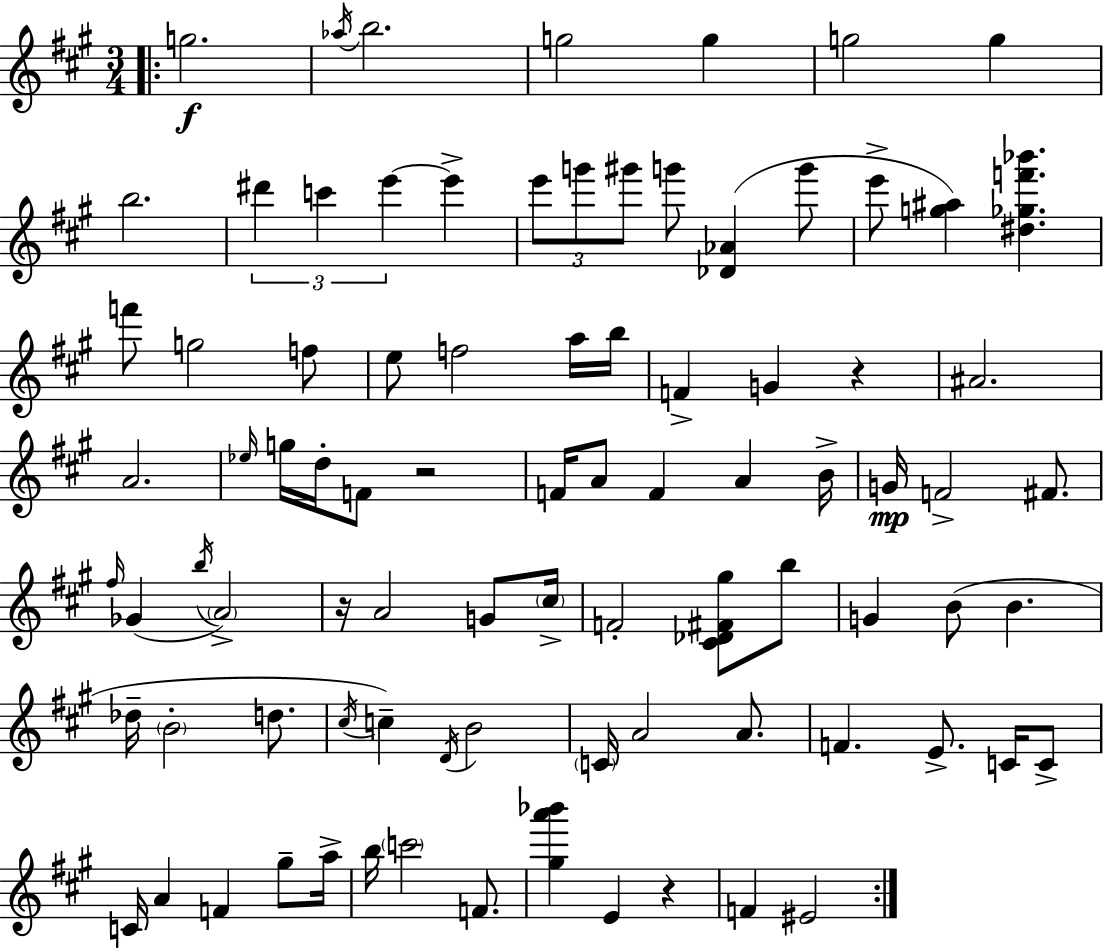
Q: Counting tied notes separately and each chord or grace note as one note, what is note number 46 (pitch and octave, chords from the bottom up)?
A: Gb4